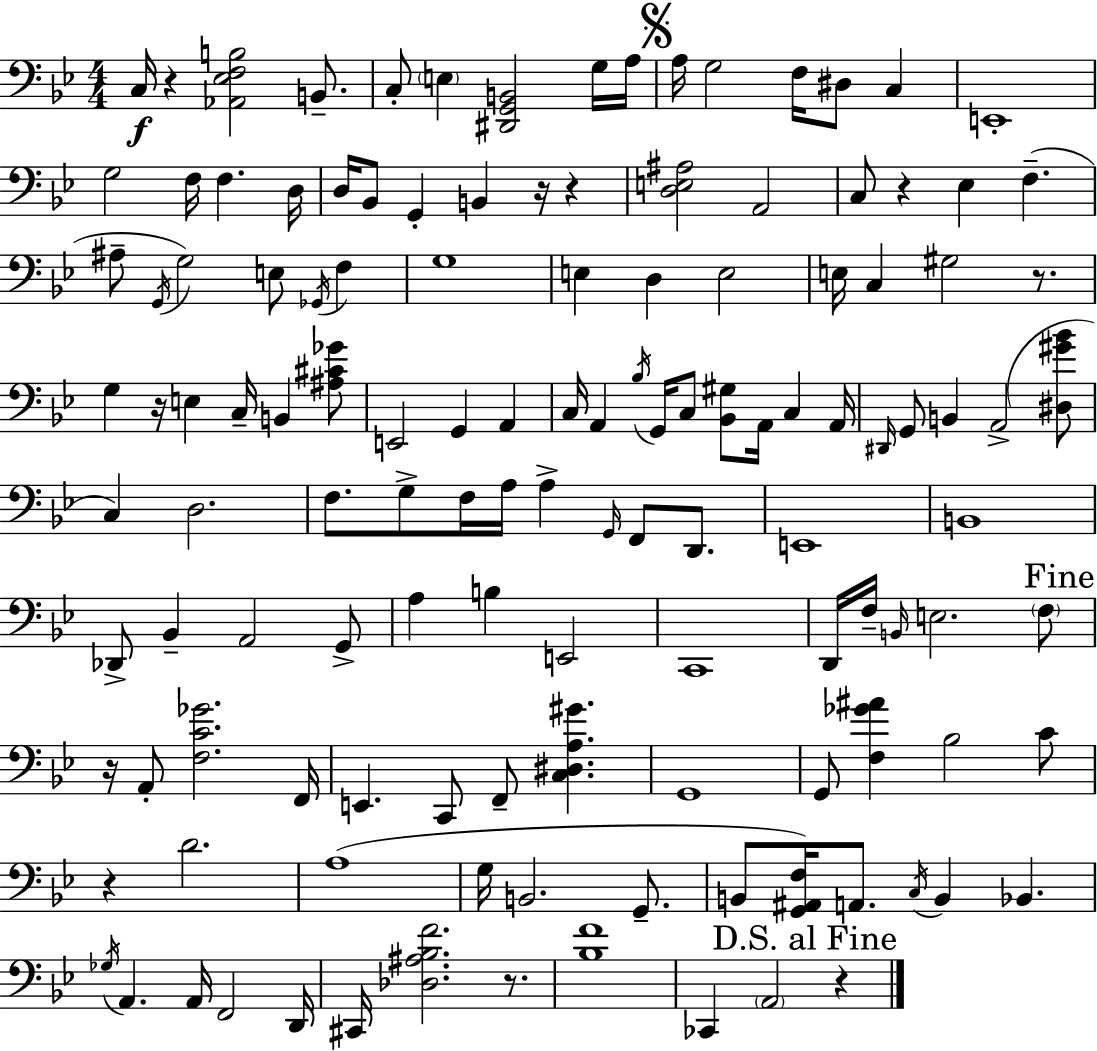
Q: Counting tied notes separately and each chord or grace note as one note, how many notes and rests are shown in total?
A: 130